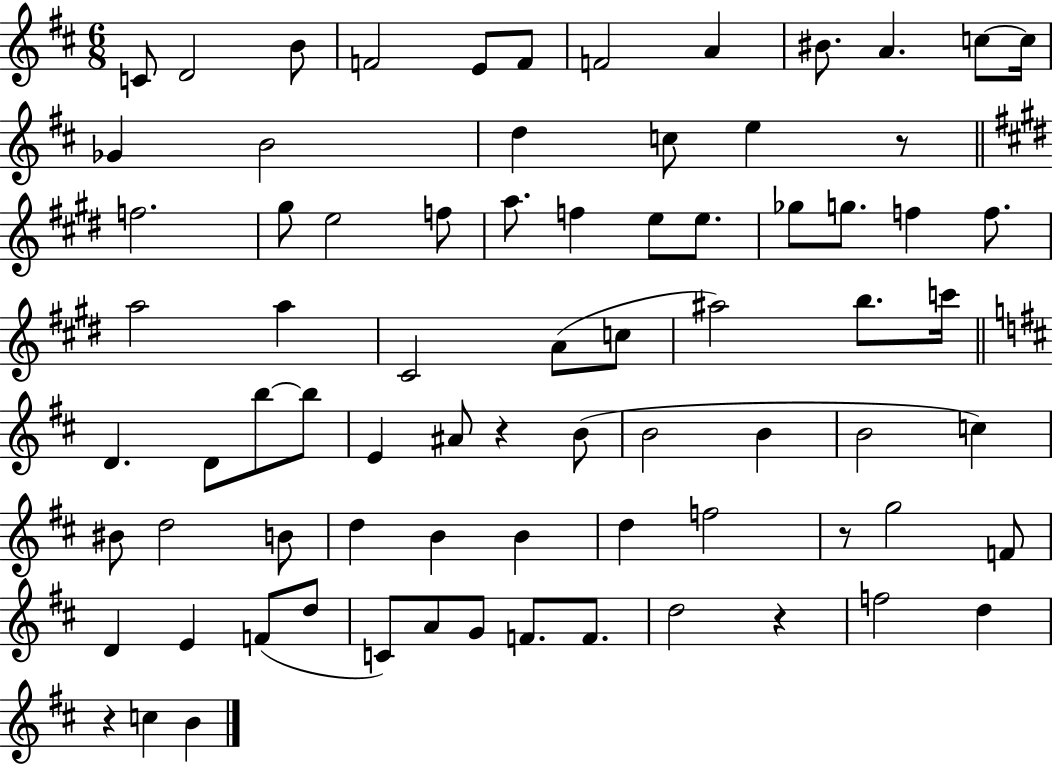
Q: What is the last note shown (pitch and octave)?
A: B4